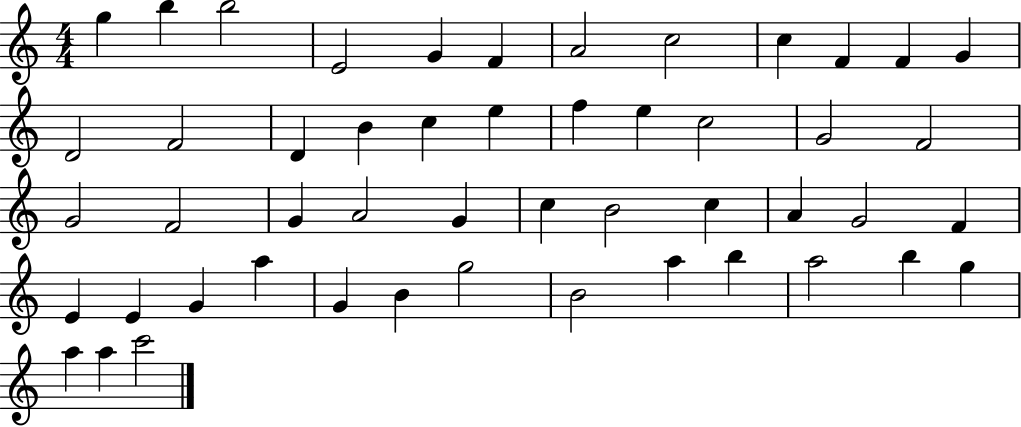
X:1
T:
M:4/4
L:1/8
K:C
g2 b2 b4 | E4 G2 F2 | A4 c4 | c2 F2 F2 G2 |
D4 F4 | D2 B2 c2 e2 | f2 e2 c4 | G4 F4 |
G4 F4 | G2 A4 G2 | c2 B4 c2 | A2 G4 F2 |
E2 E2 G2 a2 | G2 B2 g4 | B4 a2 b2 | a4 b2 g2 |
a2 a2 c'4 |]